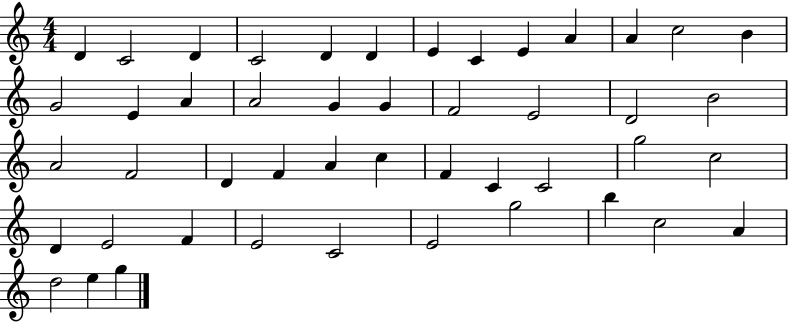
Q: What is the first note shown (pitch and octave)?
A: D4